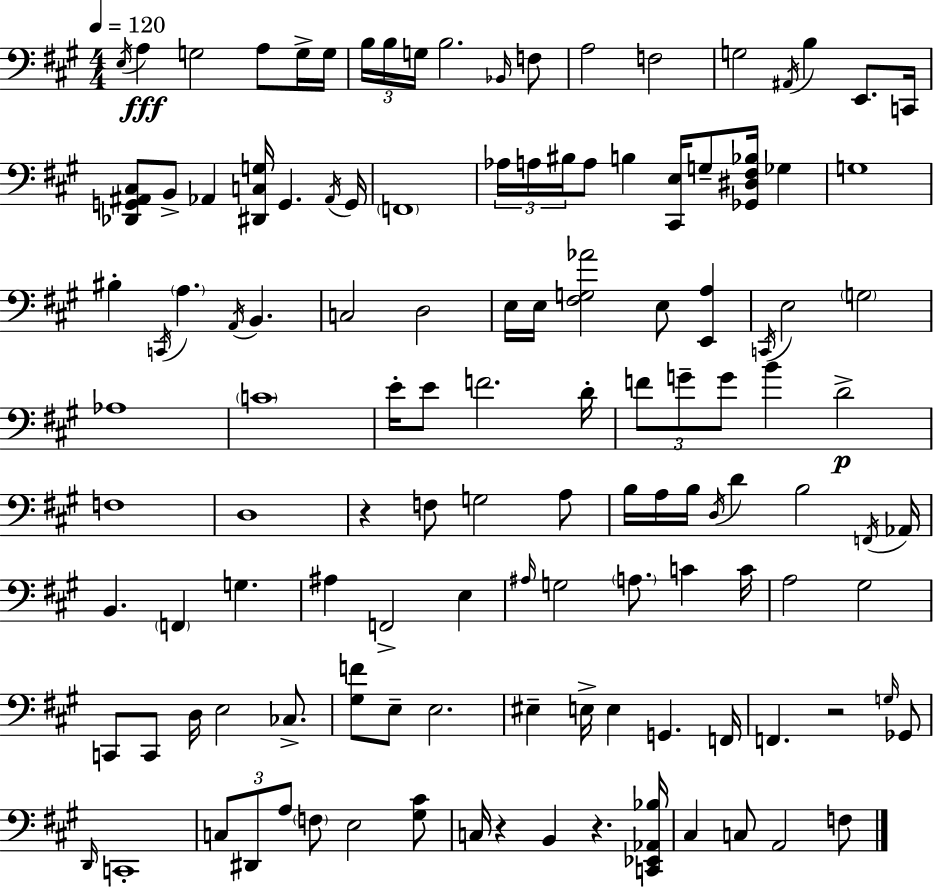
{E3/s} A3/q G3/h A3/e G3/s G3/s 3(B3/s B3/s G3/s) B3/h. {Bb2/s} F3/e A3/h F3/h G3/h {A#2/s} B3/q E2/e. C2/s [Db2,G2,A#2,C#3]/e B2/e Ab2/q [D#2,C3,G3]/s G2/q. {Ab2/s} G2/s F2/w 3(Ab3/s A3/s B#3/s) A3/e B3/q [C#2,E3]/s G3/e [Gb2,D#3,F#3,Bb3]/s Gb3/q G3/w B#3/q {C2/s} A3/q. {A2/s} B2/q. C3/h D3/h E3/s E3/s [F#3,G3,Ab4]/h E3/e [E2,A3]/q {C2/s} E3/h G3/h Ab3/w C4/w E4/s E4/e F4/h. D4/s 3(F4/e G4/e G4/e) B4/q D4/h F3/w D3/w R/q F3/e G3/h A3/e B3/s A3/s B3/s {D3/s} D4/q B3/h {F2/s} Ab2/s B2/q. F2/q G3/q. A#3/q F2/h E3/q {A#3/s} G3/h A3/e. C4/q C4/s A3/h G#3/h C2/e C2/e D3/s E3/h Cb3/e. [G#3,F4]/e E3/e E3/h. E#3/q E3/s E3/q G2/q. F2/s F2/q. R/h {G3/s} Gb2/e {D2/s} C2/w 3(C3/e D#2/e A3/e) F3/e E3/h [G#3,C#4]/e C3/s R/q B2/q R/q. [C2,Eb2,Ab2,Bb3]/s C#3/q C3/e A2/h F3/e